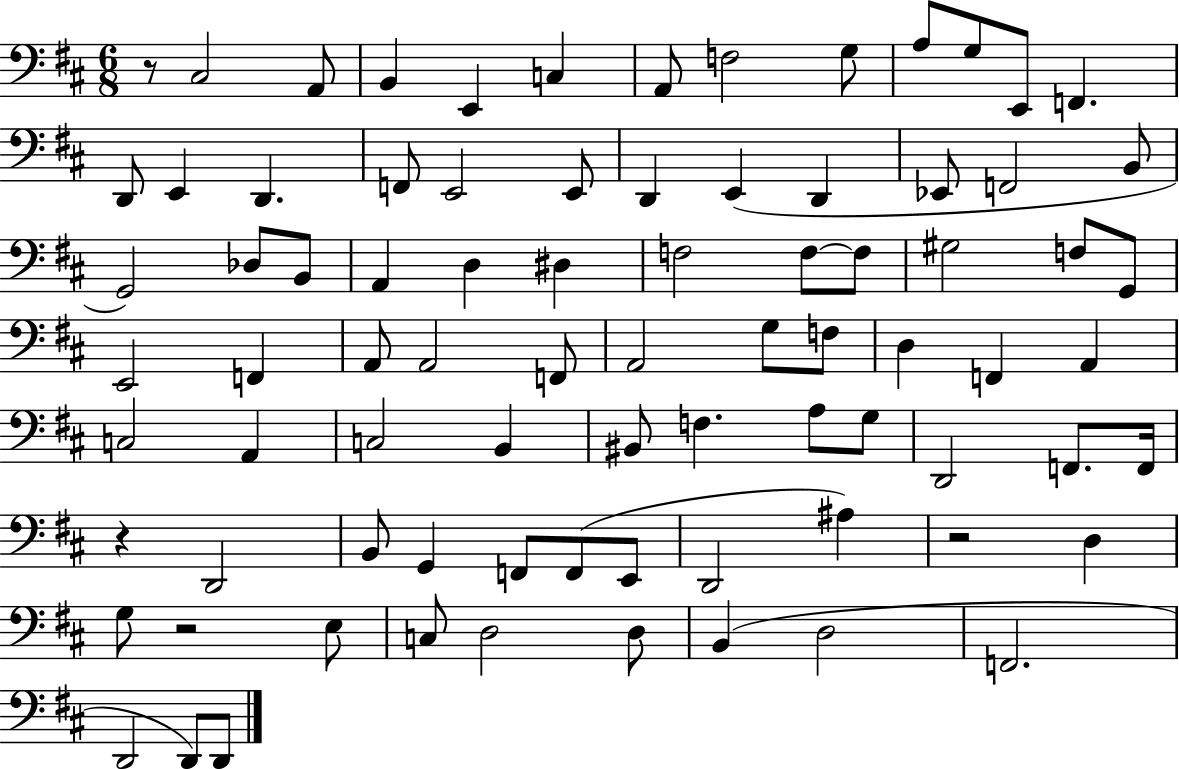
{
  \clef bass
  \numericTimeSignature
  \time 6/8
  \key d \major
  r8 cis2 a,8 | b,4 e,4 c4 | a,8 f2 g8 | a8 g8 e,8 f,4. | \break d,8 e,4 d,4. | f,8 e,2 e,8 | d,4 e,4( d,4 | ees,8 f,2 b,8 | \break g,2) des8 b,8 | a,4 d4 dis4 | f2 f8~ f8 | gis2 f8 g,8 | \break e,2 f,4 | a,8 a,2 f,8 | a,2 g8 f8 | d4 f,4 a,4 | \break c2 a,4 | c2 b,4 | bis,8 f4. a8 g8 | d,2 f,8. f,16 | \break r4 d,2 | b,8 g,4 f,8 f,8( e,8 | d,2 ais4) | r2 d4 | \break g8 r2 e8 | c8 d2 d8 | b,4( d2 | f,2. | \break d,2 d,8) d,8 | \bar "|."
}